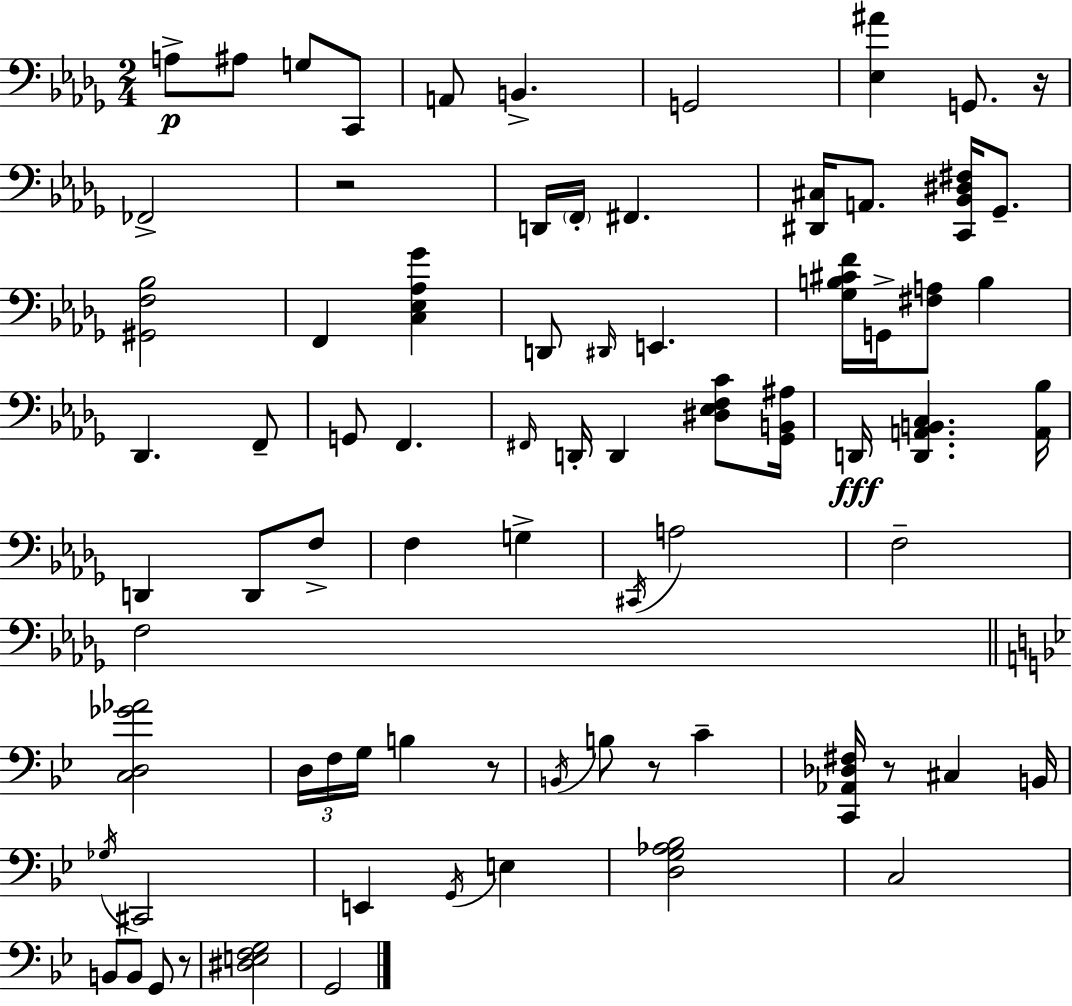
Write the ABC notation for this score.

X:1
T:
M:2/4
L:1/8
K:Bbm clef=bass
!p!!accent!=A, ^A, =G, C,, | =A,, !accent!=B,,3 | =G,,4 | [E,^A]2 =G,,3/2 z/2 |
!accent!_F,,4 | z4 | =D,,/2 .F,,/2 ^F,,3 | [^D,,^C,]/2 =A,,3/2 [=C,,B,,^D,^F,]/2 !tenuto!G,,3/2 |
[^G,,F,B,]4 | F,,2 [C,E,A,G]2 | =D,, {^D,,/2} =E,,3 | [G,=B,^CF]/2 !accent!=G,,/2 [^F,=A,] =B,2 |
D,,3 !tenuto!F,, | =G,, F,,3 | {^F,,/2} .=D,,/2 =D,,2 [^D,E,=F,C] [G,,=B,,^A,]/2 | !fff!=D,,/2 [=D,,=A,,=B,,C,]3 [=A,,_B,]/2 |
=D,,2 =D,, !accent!F, | F,2 !accent!=G,2 | {/^C,,/2} =A,4 | !tenuto!F,4 |
F,4 ||
K:Gm clef=bass
[C,D,_G_A]4 | (3D,/2 F,/2 G,/2 =B,2 z | {/=B,,/2} =B, z !tenuto!C2 | [C,,_A,,_D,^F,]/2 z ^C,2 =B,,/2 |
{/_G,/2} ^C,,4 | =E,,2 {/G,,/2} =E,2 | [D,G,_A,B,]4 | C,4 |
=B,, =B,, G,, z | [^D,=E,F,G,]4 | G,,4 |]